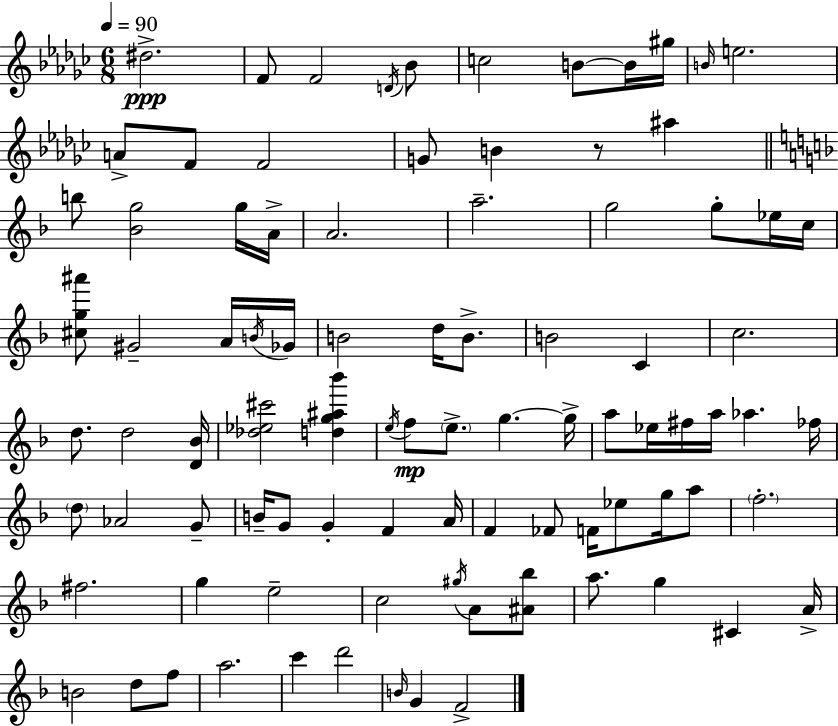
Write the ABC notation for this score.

X:1
T:
M:6/8
L:1/8
Q:1/4=90
K:Ebm
!ppp!!accent!^d6 | F F4 {/=D/2} B | =c4 =B- =B/2 ^g/2 | {=B/2} =e6 |
!accent!=A F F4 | =G =B2 z ^a2 ||
K:F
=b [_Bg]4 g/2 !accent!A/2 | A6 | !tenuto!a6 | g4 .g _e/2 c/2 |
[^cg^a'] !tenuto!^G4 =A/2 {/=B/2} _G/2 | =B4 d/2 !accent!=B3/2 | =B4 C2 | c6 |
d3/2 d4 [DB]/2 | [_d_e^c']4 [=dg^ab']2 | {/e/2} !mp!f !accent!e3/2 g3- !accent!g/2 | a _e/2 ^f/2 a/2 _a3 _f/2 |
d _A4 !tenuto!G | !tenuto!=B/2 G .G2 F2 A/2 | F2 _F =F/2 _e g/2 a | .f6 |
^f6 | g2 !tenuto!e4 | c4 {/^g/2} A [^Ab] | a3/2 g2 ^C2 !accent!A/2 |
=B4 d f | a6 | c'2 d'4 | {=B/2} G2 !accent!F4 |]